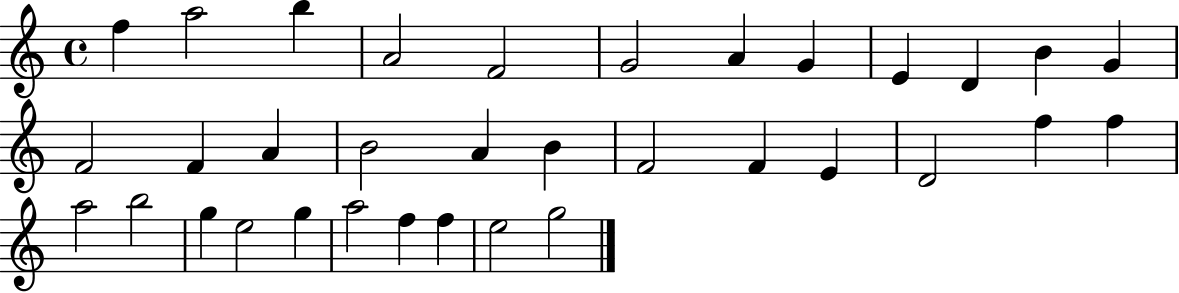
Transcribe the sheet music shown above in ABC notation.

X:1
T:
M:C
L:1/8
K:C
f2 a4 b2 | A4 F4 | G4 A2 G2 | E2 D2 B2 G2 |
F4 F2 A2 | B4 A2 B2 | F4 F2 E2 | D4 f2 f2 |
a4 b4 | g2 e4 g2 | a4 f2 f2 | e4 g4 |]